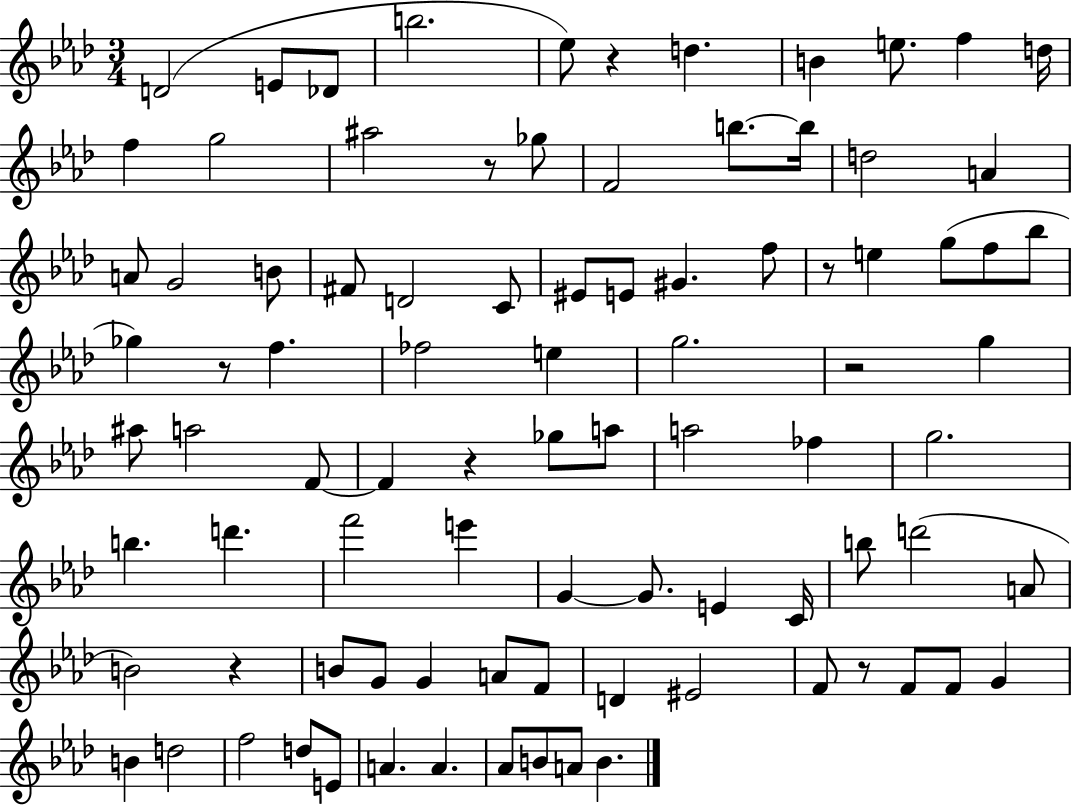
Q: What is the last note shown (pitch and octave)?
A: B4